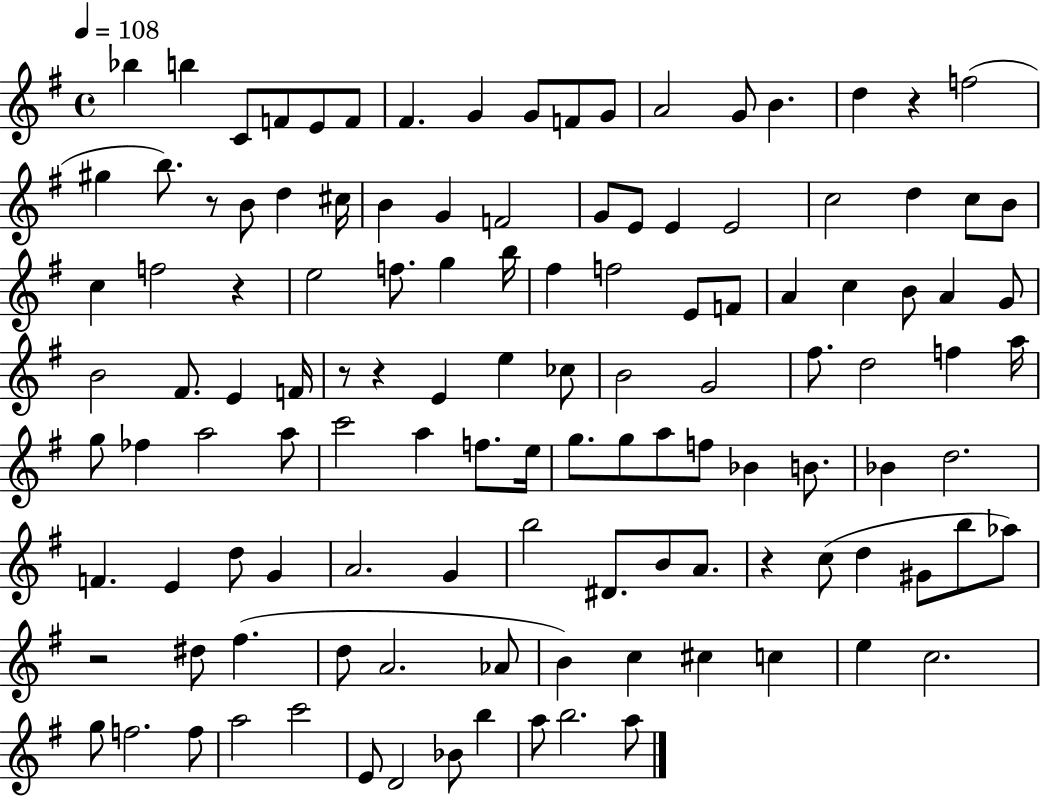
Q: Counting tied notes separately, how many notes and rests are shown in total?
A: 121